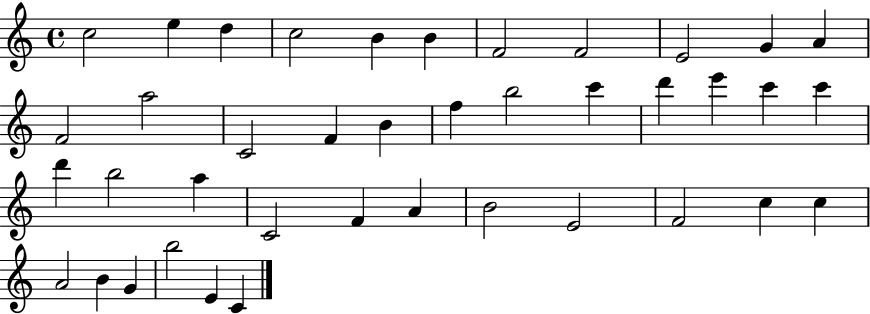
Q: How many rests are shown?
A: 0